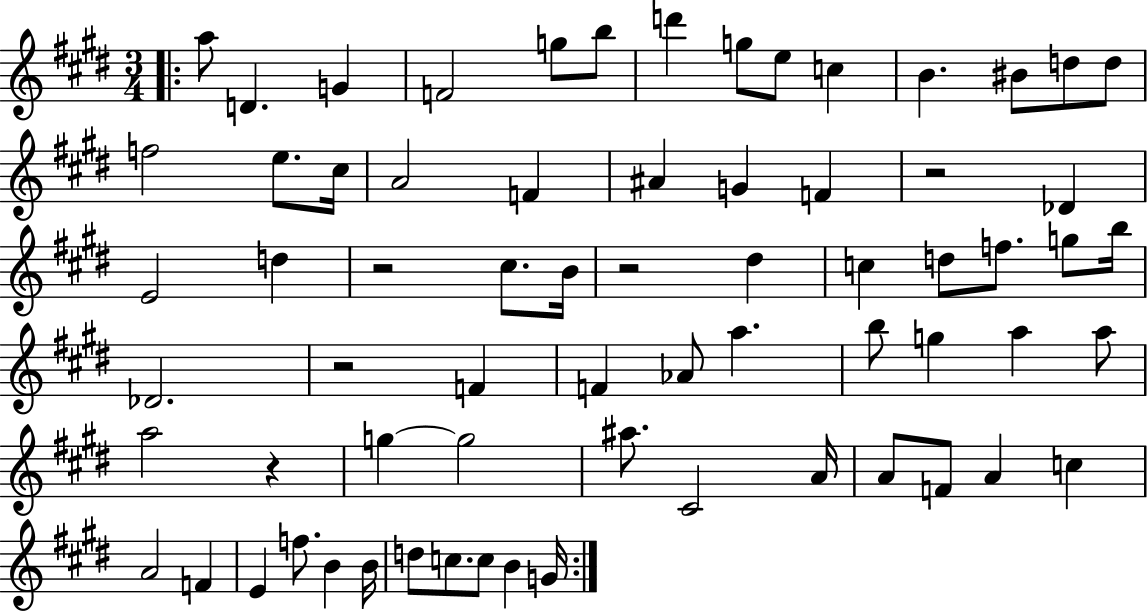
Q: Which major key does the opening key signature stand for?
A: E major